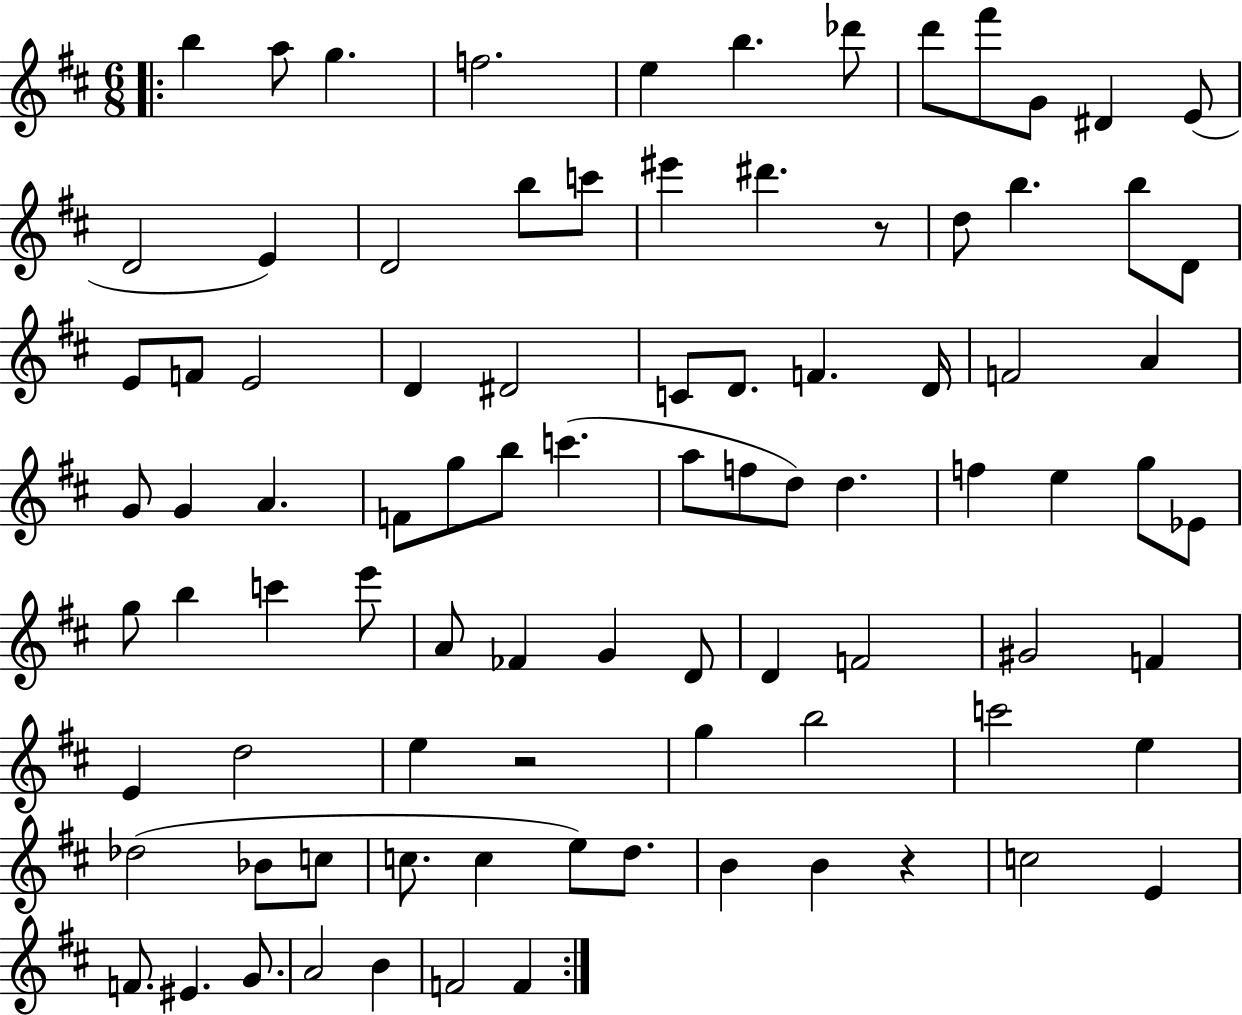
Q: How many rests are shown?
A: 3